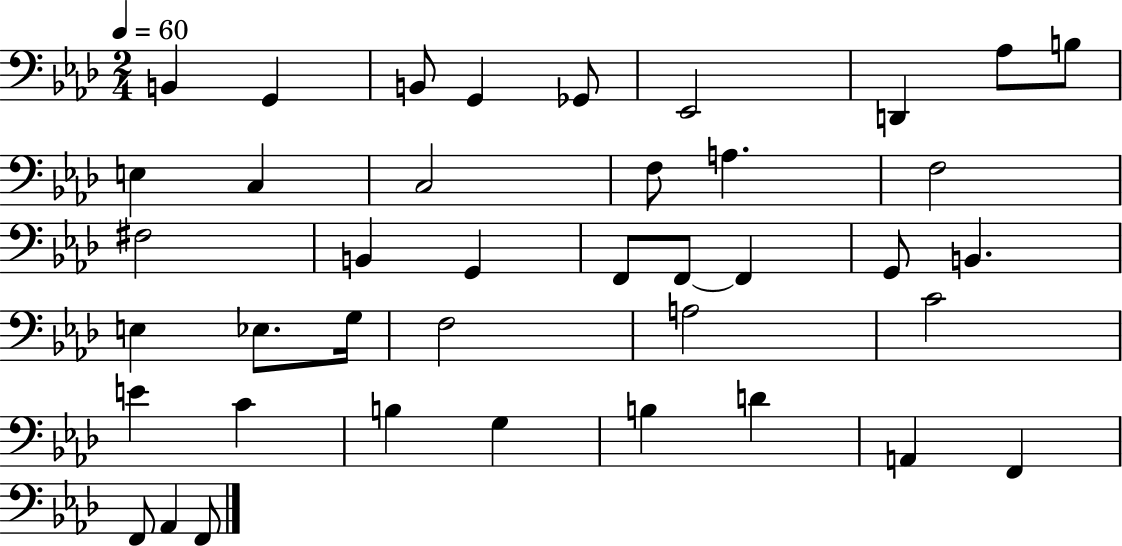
B2/q G2/q B2/e G2/q Gb2/e Eb2/h D2/q Ab3/e B3/e E3/q C3/q C3/h F3/e A3/q. F3/h F#3/h B2/q G2/q F2/e F2/e F2/q G2/e B2/q. E3/q Eb3/e. G3/s F3/h A3/h C4/h E4/q C4/q B3/q G3/q B3/q D4/q A2/q F2/q F2/e Ab2/q F2/e